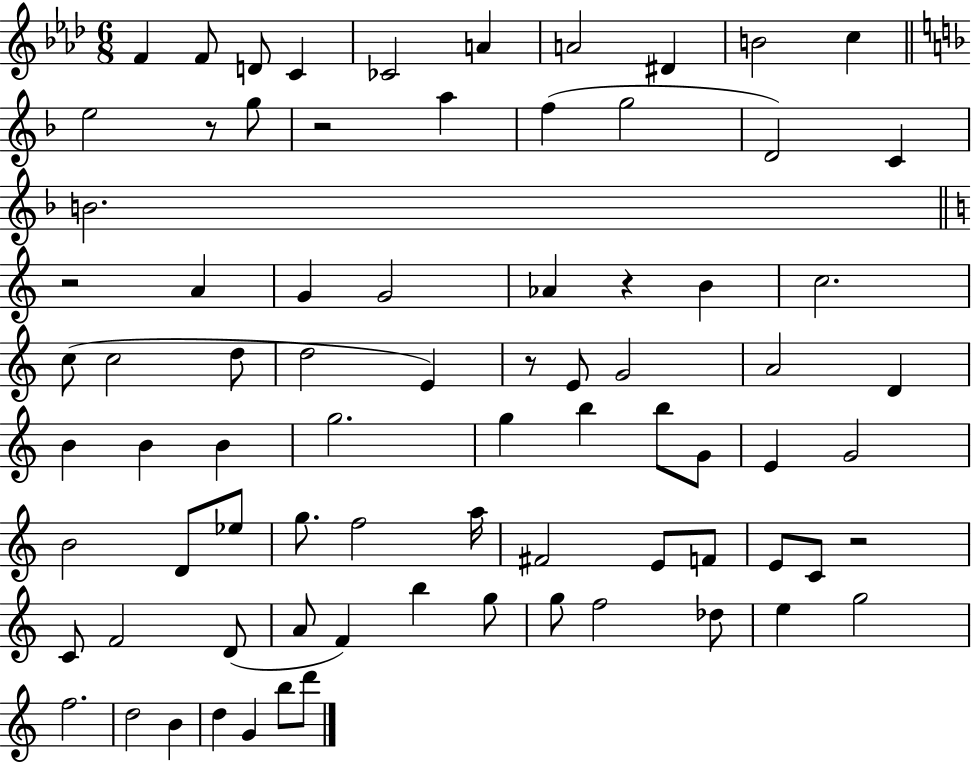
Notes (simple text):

F4/q F4/e D4/e C4/q Cb4/h A4/q A4/h D#4/q B4/h C5/q E5/h R/e G5/e R/h A5/q F5/q G5/h D4/h C4/q B4/h. R/h A4/q G4/q G4/h Ab4/q R/q B4/q C5/h. C5/e C5/h D5/e D5/h E4/q R/e E4/e G4/h A4/h D4/q B4/q B4/q B4/q G5/h. G5/q B5/q B5/e G4/e E4/q G4/h B4/h D4/e Eb5/e G5/e. F5/h A5/s F#4/h E4/e F4/e E4/e C4/e R/h C4/e F4/h D4/e A4/e F4/q B5/q G5/e G5/e F5/h Db5/e E5/q G5/h F5/h. D5/h B4/q D5/q G4/q B5/e D6/e